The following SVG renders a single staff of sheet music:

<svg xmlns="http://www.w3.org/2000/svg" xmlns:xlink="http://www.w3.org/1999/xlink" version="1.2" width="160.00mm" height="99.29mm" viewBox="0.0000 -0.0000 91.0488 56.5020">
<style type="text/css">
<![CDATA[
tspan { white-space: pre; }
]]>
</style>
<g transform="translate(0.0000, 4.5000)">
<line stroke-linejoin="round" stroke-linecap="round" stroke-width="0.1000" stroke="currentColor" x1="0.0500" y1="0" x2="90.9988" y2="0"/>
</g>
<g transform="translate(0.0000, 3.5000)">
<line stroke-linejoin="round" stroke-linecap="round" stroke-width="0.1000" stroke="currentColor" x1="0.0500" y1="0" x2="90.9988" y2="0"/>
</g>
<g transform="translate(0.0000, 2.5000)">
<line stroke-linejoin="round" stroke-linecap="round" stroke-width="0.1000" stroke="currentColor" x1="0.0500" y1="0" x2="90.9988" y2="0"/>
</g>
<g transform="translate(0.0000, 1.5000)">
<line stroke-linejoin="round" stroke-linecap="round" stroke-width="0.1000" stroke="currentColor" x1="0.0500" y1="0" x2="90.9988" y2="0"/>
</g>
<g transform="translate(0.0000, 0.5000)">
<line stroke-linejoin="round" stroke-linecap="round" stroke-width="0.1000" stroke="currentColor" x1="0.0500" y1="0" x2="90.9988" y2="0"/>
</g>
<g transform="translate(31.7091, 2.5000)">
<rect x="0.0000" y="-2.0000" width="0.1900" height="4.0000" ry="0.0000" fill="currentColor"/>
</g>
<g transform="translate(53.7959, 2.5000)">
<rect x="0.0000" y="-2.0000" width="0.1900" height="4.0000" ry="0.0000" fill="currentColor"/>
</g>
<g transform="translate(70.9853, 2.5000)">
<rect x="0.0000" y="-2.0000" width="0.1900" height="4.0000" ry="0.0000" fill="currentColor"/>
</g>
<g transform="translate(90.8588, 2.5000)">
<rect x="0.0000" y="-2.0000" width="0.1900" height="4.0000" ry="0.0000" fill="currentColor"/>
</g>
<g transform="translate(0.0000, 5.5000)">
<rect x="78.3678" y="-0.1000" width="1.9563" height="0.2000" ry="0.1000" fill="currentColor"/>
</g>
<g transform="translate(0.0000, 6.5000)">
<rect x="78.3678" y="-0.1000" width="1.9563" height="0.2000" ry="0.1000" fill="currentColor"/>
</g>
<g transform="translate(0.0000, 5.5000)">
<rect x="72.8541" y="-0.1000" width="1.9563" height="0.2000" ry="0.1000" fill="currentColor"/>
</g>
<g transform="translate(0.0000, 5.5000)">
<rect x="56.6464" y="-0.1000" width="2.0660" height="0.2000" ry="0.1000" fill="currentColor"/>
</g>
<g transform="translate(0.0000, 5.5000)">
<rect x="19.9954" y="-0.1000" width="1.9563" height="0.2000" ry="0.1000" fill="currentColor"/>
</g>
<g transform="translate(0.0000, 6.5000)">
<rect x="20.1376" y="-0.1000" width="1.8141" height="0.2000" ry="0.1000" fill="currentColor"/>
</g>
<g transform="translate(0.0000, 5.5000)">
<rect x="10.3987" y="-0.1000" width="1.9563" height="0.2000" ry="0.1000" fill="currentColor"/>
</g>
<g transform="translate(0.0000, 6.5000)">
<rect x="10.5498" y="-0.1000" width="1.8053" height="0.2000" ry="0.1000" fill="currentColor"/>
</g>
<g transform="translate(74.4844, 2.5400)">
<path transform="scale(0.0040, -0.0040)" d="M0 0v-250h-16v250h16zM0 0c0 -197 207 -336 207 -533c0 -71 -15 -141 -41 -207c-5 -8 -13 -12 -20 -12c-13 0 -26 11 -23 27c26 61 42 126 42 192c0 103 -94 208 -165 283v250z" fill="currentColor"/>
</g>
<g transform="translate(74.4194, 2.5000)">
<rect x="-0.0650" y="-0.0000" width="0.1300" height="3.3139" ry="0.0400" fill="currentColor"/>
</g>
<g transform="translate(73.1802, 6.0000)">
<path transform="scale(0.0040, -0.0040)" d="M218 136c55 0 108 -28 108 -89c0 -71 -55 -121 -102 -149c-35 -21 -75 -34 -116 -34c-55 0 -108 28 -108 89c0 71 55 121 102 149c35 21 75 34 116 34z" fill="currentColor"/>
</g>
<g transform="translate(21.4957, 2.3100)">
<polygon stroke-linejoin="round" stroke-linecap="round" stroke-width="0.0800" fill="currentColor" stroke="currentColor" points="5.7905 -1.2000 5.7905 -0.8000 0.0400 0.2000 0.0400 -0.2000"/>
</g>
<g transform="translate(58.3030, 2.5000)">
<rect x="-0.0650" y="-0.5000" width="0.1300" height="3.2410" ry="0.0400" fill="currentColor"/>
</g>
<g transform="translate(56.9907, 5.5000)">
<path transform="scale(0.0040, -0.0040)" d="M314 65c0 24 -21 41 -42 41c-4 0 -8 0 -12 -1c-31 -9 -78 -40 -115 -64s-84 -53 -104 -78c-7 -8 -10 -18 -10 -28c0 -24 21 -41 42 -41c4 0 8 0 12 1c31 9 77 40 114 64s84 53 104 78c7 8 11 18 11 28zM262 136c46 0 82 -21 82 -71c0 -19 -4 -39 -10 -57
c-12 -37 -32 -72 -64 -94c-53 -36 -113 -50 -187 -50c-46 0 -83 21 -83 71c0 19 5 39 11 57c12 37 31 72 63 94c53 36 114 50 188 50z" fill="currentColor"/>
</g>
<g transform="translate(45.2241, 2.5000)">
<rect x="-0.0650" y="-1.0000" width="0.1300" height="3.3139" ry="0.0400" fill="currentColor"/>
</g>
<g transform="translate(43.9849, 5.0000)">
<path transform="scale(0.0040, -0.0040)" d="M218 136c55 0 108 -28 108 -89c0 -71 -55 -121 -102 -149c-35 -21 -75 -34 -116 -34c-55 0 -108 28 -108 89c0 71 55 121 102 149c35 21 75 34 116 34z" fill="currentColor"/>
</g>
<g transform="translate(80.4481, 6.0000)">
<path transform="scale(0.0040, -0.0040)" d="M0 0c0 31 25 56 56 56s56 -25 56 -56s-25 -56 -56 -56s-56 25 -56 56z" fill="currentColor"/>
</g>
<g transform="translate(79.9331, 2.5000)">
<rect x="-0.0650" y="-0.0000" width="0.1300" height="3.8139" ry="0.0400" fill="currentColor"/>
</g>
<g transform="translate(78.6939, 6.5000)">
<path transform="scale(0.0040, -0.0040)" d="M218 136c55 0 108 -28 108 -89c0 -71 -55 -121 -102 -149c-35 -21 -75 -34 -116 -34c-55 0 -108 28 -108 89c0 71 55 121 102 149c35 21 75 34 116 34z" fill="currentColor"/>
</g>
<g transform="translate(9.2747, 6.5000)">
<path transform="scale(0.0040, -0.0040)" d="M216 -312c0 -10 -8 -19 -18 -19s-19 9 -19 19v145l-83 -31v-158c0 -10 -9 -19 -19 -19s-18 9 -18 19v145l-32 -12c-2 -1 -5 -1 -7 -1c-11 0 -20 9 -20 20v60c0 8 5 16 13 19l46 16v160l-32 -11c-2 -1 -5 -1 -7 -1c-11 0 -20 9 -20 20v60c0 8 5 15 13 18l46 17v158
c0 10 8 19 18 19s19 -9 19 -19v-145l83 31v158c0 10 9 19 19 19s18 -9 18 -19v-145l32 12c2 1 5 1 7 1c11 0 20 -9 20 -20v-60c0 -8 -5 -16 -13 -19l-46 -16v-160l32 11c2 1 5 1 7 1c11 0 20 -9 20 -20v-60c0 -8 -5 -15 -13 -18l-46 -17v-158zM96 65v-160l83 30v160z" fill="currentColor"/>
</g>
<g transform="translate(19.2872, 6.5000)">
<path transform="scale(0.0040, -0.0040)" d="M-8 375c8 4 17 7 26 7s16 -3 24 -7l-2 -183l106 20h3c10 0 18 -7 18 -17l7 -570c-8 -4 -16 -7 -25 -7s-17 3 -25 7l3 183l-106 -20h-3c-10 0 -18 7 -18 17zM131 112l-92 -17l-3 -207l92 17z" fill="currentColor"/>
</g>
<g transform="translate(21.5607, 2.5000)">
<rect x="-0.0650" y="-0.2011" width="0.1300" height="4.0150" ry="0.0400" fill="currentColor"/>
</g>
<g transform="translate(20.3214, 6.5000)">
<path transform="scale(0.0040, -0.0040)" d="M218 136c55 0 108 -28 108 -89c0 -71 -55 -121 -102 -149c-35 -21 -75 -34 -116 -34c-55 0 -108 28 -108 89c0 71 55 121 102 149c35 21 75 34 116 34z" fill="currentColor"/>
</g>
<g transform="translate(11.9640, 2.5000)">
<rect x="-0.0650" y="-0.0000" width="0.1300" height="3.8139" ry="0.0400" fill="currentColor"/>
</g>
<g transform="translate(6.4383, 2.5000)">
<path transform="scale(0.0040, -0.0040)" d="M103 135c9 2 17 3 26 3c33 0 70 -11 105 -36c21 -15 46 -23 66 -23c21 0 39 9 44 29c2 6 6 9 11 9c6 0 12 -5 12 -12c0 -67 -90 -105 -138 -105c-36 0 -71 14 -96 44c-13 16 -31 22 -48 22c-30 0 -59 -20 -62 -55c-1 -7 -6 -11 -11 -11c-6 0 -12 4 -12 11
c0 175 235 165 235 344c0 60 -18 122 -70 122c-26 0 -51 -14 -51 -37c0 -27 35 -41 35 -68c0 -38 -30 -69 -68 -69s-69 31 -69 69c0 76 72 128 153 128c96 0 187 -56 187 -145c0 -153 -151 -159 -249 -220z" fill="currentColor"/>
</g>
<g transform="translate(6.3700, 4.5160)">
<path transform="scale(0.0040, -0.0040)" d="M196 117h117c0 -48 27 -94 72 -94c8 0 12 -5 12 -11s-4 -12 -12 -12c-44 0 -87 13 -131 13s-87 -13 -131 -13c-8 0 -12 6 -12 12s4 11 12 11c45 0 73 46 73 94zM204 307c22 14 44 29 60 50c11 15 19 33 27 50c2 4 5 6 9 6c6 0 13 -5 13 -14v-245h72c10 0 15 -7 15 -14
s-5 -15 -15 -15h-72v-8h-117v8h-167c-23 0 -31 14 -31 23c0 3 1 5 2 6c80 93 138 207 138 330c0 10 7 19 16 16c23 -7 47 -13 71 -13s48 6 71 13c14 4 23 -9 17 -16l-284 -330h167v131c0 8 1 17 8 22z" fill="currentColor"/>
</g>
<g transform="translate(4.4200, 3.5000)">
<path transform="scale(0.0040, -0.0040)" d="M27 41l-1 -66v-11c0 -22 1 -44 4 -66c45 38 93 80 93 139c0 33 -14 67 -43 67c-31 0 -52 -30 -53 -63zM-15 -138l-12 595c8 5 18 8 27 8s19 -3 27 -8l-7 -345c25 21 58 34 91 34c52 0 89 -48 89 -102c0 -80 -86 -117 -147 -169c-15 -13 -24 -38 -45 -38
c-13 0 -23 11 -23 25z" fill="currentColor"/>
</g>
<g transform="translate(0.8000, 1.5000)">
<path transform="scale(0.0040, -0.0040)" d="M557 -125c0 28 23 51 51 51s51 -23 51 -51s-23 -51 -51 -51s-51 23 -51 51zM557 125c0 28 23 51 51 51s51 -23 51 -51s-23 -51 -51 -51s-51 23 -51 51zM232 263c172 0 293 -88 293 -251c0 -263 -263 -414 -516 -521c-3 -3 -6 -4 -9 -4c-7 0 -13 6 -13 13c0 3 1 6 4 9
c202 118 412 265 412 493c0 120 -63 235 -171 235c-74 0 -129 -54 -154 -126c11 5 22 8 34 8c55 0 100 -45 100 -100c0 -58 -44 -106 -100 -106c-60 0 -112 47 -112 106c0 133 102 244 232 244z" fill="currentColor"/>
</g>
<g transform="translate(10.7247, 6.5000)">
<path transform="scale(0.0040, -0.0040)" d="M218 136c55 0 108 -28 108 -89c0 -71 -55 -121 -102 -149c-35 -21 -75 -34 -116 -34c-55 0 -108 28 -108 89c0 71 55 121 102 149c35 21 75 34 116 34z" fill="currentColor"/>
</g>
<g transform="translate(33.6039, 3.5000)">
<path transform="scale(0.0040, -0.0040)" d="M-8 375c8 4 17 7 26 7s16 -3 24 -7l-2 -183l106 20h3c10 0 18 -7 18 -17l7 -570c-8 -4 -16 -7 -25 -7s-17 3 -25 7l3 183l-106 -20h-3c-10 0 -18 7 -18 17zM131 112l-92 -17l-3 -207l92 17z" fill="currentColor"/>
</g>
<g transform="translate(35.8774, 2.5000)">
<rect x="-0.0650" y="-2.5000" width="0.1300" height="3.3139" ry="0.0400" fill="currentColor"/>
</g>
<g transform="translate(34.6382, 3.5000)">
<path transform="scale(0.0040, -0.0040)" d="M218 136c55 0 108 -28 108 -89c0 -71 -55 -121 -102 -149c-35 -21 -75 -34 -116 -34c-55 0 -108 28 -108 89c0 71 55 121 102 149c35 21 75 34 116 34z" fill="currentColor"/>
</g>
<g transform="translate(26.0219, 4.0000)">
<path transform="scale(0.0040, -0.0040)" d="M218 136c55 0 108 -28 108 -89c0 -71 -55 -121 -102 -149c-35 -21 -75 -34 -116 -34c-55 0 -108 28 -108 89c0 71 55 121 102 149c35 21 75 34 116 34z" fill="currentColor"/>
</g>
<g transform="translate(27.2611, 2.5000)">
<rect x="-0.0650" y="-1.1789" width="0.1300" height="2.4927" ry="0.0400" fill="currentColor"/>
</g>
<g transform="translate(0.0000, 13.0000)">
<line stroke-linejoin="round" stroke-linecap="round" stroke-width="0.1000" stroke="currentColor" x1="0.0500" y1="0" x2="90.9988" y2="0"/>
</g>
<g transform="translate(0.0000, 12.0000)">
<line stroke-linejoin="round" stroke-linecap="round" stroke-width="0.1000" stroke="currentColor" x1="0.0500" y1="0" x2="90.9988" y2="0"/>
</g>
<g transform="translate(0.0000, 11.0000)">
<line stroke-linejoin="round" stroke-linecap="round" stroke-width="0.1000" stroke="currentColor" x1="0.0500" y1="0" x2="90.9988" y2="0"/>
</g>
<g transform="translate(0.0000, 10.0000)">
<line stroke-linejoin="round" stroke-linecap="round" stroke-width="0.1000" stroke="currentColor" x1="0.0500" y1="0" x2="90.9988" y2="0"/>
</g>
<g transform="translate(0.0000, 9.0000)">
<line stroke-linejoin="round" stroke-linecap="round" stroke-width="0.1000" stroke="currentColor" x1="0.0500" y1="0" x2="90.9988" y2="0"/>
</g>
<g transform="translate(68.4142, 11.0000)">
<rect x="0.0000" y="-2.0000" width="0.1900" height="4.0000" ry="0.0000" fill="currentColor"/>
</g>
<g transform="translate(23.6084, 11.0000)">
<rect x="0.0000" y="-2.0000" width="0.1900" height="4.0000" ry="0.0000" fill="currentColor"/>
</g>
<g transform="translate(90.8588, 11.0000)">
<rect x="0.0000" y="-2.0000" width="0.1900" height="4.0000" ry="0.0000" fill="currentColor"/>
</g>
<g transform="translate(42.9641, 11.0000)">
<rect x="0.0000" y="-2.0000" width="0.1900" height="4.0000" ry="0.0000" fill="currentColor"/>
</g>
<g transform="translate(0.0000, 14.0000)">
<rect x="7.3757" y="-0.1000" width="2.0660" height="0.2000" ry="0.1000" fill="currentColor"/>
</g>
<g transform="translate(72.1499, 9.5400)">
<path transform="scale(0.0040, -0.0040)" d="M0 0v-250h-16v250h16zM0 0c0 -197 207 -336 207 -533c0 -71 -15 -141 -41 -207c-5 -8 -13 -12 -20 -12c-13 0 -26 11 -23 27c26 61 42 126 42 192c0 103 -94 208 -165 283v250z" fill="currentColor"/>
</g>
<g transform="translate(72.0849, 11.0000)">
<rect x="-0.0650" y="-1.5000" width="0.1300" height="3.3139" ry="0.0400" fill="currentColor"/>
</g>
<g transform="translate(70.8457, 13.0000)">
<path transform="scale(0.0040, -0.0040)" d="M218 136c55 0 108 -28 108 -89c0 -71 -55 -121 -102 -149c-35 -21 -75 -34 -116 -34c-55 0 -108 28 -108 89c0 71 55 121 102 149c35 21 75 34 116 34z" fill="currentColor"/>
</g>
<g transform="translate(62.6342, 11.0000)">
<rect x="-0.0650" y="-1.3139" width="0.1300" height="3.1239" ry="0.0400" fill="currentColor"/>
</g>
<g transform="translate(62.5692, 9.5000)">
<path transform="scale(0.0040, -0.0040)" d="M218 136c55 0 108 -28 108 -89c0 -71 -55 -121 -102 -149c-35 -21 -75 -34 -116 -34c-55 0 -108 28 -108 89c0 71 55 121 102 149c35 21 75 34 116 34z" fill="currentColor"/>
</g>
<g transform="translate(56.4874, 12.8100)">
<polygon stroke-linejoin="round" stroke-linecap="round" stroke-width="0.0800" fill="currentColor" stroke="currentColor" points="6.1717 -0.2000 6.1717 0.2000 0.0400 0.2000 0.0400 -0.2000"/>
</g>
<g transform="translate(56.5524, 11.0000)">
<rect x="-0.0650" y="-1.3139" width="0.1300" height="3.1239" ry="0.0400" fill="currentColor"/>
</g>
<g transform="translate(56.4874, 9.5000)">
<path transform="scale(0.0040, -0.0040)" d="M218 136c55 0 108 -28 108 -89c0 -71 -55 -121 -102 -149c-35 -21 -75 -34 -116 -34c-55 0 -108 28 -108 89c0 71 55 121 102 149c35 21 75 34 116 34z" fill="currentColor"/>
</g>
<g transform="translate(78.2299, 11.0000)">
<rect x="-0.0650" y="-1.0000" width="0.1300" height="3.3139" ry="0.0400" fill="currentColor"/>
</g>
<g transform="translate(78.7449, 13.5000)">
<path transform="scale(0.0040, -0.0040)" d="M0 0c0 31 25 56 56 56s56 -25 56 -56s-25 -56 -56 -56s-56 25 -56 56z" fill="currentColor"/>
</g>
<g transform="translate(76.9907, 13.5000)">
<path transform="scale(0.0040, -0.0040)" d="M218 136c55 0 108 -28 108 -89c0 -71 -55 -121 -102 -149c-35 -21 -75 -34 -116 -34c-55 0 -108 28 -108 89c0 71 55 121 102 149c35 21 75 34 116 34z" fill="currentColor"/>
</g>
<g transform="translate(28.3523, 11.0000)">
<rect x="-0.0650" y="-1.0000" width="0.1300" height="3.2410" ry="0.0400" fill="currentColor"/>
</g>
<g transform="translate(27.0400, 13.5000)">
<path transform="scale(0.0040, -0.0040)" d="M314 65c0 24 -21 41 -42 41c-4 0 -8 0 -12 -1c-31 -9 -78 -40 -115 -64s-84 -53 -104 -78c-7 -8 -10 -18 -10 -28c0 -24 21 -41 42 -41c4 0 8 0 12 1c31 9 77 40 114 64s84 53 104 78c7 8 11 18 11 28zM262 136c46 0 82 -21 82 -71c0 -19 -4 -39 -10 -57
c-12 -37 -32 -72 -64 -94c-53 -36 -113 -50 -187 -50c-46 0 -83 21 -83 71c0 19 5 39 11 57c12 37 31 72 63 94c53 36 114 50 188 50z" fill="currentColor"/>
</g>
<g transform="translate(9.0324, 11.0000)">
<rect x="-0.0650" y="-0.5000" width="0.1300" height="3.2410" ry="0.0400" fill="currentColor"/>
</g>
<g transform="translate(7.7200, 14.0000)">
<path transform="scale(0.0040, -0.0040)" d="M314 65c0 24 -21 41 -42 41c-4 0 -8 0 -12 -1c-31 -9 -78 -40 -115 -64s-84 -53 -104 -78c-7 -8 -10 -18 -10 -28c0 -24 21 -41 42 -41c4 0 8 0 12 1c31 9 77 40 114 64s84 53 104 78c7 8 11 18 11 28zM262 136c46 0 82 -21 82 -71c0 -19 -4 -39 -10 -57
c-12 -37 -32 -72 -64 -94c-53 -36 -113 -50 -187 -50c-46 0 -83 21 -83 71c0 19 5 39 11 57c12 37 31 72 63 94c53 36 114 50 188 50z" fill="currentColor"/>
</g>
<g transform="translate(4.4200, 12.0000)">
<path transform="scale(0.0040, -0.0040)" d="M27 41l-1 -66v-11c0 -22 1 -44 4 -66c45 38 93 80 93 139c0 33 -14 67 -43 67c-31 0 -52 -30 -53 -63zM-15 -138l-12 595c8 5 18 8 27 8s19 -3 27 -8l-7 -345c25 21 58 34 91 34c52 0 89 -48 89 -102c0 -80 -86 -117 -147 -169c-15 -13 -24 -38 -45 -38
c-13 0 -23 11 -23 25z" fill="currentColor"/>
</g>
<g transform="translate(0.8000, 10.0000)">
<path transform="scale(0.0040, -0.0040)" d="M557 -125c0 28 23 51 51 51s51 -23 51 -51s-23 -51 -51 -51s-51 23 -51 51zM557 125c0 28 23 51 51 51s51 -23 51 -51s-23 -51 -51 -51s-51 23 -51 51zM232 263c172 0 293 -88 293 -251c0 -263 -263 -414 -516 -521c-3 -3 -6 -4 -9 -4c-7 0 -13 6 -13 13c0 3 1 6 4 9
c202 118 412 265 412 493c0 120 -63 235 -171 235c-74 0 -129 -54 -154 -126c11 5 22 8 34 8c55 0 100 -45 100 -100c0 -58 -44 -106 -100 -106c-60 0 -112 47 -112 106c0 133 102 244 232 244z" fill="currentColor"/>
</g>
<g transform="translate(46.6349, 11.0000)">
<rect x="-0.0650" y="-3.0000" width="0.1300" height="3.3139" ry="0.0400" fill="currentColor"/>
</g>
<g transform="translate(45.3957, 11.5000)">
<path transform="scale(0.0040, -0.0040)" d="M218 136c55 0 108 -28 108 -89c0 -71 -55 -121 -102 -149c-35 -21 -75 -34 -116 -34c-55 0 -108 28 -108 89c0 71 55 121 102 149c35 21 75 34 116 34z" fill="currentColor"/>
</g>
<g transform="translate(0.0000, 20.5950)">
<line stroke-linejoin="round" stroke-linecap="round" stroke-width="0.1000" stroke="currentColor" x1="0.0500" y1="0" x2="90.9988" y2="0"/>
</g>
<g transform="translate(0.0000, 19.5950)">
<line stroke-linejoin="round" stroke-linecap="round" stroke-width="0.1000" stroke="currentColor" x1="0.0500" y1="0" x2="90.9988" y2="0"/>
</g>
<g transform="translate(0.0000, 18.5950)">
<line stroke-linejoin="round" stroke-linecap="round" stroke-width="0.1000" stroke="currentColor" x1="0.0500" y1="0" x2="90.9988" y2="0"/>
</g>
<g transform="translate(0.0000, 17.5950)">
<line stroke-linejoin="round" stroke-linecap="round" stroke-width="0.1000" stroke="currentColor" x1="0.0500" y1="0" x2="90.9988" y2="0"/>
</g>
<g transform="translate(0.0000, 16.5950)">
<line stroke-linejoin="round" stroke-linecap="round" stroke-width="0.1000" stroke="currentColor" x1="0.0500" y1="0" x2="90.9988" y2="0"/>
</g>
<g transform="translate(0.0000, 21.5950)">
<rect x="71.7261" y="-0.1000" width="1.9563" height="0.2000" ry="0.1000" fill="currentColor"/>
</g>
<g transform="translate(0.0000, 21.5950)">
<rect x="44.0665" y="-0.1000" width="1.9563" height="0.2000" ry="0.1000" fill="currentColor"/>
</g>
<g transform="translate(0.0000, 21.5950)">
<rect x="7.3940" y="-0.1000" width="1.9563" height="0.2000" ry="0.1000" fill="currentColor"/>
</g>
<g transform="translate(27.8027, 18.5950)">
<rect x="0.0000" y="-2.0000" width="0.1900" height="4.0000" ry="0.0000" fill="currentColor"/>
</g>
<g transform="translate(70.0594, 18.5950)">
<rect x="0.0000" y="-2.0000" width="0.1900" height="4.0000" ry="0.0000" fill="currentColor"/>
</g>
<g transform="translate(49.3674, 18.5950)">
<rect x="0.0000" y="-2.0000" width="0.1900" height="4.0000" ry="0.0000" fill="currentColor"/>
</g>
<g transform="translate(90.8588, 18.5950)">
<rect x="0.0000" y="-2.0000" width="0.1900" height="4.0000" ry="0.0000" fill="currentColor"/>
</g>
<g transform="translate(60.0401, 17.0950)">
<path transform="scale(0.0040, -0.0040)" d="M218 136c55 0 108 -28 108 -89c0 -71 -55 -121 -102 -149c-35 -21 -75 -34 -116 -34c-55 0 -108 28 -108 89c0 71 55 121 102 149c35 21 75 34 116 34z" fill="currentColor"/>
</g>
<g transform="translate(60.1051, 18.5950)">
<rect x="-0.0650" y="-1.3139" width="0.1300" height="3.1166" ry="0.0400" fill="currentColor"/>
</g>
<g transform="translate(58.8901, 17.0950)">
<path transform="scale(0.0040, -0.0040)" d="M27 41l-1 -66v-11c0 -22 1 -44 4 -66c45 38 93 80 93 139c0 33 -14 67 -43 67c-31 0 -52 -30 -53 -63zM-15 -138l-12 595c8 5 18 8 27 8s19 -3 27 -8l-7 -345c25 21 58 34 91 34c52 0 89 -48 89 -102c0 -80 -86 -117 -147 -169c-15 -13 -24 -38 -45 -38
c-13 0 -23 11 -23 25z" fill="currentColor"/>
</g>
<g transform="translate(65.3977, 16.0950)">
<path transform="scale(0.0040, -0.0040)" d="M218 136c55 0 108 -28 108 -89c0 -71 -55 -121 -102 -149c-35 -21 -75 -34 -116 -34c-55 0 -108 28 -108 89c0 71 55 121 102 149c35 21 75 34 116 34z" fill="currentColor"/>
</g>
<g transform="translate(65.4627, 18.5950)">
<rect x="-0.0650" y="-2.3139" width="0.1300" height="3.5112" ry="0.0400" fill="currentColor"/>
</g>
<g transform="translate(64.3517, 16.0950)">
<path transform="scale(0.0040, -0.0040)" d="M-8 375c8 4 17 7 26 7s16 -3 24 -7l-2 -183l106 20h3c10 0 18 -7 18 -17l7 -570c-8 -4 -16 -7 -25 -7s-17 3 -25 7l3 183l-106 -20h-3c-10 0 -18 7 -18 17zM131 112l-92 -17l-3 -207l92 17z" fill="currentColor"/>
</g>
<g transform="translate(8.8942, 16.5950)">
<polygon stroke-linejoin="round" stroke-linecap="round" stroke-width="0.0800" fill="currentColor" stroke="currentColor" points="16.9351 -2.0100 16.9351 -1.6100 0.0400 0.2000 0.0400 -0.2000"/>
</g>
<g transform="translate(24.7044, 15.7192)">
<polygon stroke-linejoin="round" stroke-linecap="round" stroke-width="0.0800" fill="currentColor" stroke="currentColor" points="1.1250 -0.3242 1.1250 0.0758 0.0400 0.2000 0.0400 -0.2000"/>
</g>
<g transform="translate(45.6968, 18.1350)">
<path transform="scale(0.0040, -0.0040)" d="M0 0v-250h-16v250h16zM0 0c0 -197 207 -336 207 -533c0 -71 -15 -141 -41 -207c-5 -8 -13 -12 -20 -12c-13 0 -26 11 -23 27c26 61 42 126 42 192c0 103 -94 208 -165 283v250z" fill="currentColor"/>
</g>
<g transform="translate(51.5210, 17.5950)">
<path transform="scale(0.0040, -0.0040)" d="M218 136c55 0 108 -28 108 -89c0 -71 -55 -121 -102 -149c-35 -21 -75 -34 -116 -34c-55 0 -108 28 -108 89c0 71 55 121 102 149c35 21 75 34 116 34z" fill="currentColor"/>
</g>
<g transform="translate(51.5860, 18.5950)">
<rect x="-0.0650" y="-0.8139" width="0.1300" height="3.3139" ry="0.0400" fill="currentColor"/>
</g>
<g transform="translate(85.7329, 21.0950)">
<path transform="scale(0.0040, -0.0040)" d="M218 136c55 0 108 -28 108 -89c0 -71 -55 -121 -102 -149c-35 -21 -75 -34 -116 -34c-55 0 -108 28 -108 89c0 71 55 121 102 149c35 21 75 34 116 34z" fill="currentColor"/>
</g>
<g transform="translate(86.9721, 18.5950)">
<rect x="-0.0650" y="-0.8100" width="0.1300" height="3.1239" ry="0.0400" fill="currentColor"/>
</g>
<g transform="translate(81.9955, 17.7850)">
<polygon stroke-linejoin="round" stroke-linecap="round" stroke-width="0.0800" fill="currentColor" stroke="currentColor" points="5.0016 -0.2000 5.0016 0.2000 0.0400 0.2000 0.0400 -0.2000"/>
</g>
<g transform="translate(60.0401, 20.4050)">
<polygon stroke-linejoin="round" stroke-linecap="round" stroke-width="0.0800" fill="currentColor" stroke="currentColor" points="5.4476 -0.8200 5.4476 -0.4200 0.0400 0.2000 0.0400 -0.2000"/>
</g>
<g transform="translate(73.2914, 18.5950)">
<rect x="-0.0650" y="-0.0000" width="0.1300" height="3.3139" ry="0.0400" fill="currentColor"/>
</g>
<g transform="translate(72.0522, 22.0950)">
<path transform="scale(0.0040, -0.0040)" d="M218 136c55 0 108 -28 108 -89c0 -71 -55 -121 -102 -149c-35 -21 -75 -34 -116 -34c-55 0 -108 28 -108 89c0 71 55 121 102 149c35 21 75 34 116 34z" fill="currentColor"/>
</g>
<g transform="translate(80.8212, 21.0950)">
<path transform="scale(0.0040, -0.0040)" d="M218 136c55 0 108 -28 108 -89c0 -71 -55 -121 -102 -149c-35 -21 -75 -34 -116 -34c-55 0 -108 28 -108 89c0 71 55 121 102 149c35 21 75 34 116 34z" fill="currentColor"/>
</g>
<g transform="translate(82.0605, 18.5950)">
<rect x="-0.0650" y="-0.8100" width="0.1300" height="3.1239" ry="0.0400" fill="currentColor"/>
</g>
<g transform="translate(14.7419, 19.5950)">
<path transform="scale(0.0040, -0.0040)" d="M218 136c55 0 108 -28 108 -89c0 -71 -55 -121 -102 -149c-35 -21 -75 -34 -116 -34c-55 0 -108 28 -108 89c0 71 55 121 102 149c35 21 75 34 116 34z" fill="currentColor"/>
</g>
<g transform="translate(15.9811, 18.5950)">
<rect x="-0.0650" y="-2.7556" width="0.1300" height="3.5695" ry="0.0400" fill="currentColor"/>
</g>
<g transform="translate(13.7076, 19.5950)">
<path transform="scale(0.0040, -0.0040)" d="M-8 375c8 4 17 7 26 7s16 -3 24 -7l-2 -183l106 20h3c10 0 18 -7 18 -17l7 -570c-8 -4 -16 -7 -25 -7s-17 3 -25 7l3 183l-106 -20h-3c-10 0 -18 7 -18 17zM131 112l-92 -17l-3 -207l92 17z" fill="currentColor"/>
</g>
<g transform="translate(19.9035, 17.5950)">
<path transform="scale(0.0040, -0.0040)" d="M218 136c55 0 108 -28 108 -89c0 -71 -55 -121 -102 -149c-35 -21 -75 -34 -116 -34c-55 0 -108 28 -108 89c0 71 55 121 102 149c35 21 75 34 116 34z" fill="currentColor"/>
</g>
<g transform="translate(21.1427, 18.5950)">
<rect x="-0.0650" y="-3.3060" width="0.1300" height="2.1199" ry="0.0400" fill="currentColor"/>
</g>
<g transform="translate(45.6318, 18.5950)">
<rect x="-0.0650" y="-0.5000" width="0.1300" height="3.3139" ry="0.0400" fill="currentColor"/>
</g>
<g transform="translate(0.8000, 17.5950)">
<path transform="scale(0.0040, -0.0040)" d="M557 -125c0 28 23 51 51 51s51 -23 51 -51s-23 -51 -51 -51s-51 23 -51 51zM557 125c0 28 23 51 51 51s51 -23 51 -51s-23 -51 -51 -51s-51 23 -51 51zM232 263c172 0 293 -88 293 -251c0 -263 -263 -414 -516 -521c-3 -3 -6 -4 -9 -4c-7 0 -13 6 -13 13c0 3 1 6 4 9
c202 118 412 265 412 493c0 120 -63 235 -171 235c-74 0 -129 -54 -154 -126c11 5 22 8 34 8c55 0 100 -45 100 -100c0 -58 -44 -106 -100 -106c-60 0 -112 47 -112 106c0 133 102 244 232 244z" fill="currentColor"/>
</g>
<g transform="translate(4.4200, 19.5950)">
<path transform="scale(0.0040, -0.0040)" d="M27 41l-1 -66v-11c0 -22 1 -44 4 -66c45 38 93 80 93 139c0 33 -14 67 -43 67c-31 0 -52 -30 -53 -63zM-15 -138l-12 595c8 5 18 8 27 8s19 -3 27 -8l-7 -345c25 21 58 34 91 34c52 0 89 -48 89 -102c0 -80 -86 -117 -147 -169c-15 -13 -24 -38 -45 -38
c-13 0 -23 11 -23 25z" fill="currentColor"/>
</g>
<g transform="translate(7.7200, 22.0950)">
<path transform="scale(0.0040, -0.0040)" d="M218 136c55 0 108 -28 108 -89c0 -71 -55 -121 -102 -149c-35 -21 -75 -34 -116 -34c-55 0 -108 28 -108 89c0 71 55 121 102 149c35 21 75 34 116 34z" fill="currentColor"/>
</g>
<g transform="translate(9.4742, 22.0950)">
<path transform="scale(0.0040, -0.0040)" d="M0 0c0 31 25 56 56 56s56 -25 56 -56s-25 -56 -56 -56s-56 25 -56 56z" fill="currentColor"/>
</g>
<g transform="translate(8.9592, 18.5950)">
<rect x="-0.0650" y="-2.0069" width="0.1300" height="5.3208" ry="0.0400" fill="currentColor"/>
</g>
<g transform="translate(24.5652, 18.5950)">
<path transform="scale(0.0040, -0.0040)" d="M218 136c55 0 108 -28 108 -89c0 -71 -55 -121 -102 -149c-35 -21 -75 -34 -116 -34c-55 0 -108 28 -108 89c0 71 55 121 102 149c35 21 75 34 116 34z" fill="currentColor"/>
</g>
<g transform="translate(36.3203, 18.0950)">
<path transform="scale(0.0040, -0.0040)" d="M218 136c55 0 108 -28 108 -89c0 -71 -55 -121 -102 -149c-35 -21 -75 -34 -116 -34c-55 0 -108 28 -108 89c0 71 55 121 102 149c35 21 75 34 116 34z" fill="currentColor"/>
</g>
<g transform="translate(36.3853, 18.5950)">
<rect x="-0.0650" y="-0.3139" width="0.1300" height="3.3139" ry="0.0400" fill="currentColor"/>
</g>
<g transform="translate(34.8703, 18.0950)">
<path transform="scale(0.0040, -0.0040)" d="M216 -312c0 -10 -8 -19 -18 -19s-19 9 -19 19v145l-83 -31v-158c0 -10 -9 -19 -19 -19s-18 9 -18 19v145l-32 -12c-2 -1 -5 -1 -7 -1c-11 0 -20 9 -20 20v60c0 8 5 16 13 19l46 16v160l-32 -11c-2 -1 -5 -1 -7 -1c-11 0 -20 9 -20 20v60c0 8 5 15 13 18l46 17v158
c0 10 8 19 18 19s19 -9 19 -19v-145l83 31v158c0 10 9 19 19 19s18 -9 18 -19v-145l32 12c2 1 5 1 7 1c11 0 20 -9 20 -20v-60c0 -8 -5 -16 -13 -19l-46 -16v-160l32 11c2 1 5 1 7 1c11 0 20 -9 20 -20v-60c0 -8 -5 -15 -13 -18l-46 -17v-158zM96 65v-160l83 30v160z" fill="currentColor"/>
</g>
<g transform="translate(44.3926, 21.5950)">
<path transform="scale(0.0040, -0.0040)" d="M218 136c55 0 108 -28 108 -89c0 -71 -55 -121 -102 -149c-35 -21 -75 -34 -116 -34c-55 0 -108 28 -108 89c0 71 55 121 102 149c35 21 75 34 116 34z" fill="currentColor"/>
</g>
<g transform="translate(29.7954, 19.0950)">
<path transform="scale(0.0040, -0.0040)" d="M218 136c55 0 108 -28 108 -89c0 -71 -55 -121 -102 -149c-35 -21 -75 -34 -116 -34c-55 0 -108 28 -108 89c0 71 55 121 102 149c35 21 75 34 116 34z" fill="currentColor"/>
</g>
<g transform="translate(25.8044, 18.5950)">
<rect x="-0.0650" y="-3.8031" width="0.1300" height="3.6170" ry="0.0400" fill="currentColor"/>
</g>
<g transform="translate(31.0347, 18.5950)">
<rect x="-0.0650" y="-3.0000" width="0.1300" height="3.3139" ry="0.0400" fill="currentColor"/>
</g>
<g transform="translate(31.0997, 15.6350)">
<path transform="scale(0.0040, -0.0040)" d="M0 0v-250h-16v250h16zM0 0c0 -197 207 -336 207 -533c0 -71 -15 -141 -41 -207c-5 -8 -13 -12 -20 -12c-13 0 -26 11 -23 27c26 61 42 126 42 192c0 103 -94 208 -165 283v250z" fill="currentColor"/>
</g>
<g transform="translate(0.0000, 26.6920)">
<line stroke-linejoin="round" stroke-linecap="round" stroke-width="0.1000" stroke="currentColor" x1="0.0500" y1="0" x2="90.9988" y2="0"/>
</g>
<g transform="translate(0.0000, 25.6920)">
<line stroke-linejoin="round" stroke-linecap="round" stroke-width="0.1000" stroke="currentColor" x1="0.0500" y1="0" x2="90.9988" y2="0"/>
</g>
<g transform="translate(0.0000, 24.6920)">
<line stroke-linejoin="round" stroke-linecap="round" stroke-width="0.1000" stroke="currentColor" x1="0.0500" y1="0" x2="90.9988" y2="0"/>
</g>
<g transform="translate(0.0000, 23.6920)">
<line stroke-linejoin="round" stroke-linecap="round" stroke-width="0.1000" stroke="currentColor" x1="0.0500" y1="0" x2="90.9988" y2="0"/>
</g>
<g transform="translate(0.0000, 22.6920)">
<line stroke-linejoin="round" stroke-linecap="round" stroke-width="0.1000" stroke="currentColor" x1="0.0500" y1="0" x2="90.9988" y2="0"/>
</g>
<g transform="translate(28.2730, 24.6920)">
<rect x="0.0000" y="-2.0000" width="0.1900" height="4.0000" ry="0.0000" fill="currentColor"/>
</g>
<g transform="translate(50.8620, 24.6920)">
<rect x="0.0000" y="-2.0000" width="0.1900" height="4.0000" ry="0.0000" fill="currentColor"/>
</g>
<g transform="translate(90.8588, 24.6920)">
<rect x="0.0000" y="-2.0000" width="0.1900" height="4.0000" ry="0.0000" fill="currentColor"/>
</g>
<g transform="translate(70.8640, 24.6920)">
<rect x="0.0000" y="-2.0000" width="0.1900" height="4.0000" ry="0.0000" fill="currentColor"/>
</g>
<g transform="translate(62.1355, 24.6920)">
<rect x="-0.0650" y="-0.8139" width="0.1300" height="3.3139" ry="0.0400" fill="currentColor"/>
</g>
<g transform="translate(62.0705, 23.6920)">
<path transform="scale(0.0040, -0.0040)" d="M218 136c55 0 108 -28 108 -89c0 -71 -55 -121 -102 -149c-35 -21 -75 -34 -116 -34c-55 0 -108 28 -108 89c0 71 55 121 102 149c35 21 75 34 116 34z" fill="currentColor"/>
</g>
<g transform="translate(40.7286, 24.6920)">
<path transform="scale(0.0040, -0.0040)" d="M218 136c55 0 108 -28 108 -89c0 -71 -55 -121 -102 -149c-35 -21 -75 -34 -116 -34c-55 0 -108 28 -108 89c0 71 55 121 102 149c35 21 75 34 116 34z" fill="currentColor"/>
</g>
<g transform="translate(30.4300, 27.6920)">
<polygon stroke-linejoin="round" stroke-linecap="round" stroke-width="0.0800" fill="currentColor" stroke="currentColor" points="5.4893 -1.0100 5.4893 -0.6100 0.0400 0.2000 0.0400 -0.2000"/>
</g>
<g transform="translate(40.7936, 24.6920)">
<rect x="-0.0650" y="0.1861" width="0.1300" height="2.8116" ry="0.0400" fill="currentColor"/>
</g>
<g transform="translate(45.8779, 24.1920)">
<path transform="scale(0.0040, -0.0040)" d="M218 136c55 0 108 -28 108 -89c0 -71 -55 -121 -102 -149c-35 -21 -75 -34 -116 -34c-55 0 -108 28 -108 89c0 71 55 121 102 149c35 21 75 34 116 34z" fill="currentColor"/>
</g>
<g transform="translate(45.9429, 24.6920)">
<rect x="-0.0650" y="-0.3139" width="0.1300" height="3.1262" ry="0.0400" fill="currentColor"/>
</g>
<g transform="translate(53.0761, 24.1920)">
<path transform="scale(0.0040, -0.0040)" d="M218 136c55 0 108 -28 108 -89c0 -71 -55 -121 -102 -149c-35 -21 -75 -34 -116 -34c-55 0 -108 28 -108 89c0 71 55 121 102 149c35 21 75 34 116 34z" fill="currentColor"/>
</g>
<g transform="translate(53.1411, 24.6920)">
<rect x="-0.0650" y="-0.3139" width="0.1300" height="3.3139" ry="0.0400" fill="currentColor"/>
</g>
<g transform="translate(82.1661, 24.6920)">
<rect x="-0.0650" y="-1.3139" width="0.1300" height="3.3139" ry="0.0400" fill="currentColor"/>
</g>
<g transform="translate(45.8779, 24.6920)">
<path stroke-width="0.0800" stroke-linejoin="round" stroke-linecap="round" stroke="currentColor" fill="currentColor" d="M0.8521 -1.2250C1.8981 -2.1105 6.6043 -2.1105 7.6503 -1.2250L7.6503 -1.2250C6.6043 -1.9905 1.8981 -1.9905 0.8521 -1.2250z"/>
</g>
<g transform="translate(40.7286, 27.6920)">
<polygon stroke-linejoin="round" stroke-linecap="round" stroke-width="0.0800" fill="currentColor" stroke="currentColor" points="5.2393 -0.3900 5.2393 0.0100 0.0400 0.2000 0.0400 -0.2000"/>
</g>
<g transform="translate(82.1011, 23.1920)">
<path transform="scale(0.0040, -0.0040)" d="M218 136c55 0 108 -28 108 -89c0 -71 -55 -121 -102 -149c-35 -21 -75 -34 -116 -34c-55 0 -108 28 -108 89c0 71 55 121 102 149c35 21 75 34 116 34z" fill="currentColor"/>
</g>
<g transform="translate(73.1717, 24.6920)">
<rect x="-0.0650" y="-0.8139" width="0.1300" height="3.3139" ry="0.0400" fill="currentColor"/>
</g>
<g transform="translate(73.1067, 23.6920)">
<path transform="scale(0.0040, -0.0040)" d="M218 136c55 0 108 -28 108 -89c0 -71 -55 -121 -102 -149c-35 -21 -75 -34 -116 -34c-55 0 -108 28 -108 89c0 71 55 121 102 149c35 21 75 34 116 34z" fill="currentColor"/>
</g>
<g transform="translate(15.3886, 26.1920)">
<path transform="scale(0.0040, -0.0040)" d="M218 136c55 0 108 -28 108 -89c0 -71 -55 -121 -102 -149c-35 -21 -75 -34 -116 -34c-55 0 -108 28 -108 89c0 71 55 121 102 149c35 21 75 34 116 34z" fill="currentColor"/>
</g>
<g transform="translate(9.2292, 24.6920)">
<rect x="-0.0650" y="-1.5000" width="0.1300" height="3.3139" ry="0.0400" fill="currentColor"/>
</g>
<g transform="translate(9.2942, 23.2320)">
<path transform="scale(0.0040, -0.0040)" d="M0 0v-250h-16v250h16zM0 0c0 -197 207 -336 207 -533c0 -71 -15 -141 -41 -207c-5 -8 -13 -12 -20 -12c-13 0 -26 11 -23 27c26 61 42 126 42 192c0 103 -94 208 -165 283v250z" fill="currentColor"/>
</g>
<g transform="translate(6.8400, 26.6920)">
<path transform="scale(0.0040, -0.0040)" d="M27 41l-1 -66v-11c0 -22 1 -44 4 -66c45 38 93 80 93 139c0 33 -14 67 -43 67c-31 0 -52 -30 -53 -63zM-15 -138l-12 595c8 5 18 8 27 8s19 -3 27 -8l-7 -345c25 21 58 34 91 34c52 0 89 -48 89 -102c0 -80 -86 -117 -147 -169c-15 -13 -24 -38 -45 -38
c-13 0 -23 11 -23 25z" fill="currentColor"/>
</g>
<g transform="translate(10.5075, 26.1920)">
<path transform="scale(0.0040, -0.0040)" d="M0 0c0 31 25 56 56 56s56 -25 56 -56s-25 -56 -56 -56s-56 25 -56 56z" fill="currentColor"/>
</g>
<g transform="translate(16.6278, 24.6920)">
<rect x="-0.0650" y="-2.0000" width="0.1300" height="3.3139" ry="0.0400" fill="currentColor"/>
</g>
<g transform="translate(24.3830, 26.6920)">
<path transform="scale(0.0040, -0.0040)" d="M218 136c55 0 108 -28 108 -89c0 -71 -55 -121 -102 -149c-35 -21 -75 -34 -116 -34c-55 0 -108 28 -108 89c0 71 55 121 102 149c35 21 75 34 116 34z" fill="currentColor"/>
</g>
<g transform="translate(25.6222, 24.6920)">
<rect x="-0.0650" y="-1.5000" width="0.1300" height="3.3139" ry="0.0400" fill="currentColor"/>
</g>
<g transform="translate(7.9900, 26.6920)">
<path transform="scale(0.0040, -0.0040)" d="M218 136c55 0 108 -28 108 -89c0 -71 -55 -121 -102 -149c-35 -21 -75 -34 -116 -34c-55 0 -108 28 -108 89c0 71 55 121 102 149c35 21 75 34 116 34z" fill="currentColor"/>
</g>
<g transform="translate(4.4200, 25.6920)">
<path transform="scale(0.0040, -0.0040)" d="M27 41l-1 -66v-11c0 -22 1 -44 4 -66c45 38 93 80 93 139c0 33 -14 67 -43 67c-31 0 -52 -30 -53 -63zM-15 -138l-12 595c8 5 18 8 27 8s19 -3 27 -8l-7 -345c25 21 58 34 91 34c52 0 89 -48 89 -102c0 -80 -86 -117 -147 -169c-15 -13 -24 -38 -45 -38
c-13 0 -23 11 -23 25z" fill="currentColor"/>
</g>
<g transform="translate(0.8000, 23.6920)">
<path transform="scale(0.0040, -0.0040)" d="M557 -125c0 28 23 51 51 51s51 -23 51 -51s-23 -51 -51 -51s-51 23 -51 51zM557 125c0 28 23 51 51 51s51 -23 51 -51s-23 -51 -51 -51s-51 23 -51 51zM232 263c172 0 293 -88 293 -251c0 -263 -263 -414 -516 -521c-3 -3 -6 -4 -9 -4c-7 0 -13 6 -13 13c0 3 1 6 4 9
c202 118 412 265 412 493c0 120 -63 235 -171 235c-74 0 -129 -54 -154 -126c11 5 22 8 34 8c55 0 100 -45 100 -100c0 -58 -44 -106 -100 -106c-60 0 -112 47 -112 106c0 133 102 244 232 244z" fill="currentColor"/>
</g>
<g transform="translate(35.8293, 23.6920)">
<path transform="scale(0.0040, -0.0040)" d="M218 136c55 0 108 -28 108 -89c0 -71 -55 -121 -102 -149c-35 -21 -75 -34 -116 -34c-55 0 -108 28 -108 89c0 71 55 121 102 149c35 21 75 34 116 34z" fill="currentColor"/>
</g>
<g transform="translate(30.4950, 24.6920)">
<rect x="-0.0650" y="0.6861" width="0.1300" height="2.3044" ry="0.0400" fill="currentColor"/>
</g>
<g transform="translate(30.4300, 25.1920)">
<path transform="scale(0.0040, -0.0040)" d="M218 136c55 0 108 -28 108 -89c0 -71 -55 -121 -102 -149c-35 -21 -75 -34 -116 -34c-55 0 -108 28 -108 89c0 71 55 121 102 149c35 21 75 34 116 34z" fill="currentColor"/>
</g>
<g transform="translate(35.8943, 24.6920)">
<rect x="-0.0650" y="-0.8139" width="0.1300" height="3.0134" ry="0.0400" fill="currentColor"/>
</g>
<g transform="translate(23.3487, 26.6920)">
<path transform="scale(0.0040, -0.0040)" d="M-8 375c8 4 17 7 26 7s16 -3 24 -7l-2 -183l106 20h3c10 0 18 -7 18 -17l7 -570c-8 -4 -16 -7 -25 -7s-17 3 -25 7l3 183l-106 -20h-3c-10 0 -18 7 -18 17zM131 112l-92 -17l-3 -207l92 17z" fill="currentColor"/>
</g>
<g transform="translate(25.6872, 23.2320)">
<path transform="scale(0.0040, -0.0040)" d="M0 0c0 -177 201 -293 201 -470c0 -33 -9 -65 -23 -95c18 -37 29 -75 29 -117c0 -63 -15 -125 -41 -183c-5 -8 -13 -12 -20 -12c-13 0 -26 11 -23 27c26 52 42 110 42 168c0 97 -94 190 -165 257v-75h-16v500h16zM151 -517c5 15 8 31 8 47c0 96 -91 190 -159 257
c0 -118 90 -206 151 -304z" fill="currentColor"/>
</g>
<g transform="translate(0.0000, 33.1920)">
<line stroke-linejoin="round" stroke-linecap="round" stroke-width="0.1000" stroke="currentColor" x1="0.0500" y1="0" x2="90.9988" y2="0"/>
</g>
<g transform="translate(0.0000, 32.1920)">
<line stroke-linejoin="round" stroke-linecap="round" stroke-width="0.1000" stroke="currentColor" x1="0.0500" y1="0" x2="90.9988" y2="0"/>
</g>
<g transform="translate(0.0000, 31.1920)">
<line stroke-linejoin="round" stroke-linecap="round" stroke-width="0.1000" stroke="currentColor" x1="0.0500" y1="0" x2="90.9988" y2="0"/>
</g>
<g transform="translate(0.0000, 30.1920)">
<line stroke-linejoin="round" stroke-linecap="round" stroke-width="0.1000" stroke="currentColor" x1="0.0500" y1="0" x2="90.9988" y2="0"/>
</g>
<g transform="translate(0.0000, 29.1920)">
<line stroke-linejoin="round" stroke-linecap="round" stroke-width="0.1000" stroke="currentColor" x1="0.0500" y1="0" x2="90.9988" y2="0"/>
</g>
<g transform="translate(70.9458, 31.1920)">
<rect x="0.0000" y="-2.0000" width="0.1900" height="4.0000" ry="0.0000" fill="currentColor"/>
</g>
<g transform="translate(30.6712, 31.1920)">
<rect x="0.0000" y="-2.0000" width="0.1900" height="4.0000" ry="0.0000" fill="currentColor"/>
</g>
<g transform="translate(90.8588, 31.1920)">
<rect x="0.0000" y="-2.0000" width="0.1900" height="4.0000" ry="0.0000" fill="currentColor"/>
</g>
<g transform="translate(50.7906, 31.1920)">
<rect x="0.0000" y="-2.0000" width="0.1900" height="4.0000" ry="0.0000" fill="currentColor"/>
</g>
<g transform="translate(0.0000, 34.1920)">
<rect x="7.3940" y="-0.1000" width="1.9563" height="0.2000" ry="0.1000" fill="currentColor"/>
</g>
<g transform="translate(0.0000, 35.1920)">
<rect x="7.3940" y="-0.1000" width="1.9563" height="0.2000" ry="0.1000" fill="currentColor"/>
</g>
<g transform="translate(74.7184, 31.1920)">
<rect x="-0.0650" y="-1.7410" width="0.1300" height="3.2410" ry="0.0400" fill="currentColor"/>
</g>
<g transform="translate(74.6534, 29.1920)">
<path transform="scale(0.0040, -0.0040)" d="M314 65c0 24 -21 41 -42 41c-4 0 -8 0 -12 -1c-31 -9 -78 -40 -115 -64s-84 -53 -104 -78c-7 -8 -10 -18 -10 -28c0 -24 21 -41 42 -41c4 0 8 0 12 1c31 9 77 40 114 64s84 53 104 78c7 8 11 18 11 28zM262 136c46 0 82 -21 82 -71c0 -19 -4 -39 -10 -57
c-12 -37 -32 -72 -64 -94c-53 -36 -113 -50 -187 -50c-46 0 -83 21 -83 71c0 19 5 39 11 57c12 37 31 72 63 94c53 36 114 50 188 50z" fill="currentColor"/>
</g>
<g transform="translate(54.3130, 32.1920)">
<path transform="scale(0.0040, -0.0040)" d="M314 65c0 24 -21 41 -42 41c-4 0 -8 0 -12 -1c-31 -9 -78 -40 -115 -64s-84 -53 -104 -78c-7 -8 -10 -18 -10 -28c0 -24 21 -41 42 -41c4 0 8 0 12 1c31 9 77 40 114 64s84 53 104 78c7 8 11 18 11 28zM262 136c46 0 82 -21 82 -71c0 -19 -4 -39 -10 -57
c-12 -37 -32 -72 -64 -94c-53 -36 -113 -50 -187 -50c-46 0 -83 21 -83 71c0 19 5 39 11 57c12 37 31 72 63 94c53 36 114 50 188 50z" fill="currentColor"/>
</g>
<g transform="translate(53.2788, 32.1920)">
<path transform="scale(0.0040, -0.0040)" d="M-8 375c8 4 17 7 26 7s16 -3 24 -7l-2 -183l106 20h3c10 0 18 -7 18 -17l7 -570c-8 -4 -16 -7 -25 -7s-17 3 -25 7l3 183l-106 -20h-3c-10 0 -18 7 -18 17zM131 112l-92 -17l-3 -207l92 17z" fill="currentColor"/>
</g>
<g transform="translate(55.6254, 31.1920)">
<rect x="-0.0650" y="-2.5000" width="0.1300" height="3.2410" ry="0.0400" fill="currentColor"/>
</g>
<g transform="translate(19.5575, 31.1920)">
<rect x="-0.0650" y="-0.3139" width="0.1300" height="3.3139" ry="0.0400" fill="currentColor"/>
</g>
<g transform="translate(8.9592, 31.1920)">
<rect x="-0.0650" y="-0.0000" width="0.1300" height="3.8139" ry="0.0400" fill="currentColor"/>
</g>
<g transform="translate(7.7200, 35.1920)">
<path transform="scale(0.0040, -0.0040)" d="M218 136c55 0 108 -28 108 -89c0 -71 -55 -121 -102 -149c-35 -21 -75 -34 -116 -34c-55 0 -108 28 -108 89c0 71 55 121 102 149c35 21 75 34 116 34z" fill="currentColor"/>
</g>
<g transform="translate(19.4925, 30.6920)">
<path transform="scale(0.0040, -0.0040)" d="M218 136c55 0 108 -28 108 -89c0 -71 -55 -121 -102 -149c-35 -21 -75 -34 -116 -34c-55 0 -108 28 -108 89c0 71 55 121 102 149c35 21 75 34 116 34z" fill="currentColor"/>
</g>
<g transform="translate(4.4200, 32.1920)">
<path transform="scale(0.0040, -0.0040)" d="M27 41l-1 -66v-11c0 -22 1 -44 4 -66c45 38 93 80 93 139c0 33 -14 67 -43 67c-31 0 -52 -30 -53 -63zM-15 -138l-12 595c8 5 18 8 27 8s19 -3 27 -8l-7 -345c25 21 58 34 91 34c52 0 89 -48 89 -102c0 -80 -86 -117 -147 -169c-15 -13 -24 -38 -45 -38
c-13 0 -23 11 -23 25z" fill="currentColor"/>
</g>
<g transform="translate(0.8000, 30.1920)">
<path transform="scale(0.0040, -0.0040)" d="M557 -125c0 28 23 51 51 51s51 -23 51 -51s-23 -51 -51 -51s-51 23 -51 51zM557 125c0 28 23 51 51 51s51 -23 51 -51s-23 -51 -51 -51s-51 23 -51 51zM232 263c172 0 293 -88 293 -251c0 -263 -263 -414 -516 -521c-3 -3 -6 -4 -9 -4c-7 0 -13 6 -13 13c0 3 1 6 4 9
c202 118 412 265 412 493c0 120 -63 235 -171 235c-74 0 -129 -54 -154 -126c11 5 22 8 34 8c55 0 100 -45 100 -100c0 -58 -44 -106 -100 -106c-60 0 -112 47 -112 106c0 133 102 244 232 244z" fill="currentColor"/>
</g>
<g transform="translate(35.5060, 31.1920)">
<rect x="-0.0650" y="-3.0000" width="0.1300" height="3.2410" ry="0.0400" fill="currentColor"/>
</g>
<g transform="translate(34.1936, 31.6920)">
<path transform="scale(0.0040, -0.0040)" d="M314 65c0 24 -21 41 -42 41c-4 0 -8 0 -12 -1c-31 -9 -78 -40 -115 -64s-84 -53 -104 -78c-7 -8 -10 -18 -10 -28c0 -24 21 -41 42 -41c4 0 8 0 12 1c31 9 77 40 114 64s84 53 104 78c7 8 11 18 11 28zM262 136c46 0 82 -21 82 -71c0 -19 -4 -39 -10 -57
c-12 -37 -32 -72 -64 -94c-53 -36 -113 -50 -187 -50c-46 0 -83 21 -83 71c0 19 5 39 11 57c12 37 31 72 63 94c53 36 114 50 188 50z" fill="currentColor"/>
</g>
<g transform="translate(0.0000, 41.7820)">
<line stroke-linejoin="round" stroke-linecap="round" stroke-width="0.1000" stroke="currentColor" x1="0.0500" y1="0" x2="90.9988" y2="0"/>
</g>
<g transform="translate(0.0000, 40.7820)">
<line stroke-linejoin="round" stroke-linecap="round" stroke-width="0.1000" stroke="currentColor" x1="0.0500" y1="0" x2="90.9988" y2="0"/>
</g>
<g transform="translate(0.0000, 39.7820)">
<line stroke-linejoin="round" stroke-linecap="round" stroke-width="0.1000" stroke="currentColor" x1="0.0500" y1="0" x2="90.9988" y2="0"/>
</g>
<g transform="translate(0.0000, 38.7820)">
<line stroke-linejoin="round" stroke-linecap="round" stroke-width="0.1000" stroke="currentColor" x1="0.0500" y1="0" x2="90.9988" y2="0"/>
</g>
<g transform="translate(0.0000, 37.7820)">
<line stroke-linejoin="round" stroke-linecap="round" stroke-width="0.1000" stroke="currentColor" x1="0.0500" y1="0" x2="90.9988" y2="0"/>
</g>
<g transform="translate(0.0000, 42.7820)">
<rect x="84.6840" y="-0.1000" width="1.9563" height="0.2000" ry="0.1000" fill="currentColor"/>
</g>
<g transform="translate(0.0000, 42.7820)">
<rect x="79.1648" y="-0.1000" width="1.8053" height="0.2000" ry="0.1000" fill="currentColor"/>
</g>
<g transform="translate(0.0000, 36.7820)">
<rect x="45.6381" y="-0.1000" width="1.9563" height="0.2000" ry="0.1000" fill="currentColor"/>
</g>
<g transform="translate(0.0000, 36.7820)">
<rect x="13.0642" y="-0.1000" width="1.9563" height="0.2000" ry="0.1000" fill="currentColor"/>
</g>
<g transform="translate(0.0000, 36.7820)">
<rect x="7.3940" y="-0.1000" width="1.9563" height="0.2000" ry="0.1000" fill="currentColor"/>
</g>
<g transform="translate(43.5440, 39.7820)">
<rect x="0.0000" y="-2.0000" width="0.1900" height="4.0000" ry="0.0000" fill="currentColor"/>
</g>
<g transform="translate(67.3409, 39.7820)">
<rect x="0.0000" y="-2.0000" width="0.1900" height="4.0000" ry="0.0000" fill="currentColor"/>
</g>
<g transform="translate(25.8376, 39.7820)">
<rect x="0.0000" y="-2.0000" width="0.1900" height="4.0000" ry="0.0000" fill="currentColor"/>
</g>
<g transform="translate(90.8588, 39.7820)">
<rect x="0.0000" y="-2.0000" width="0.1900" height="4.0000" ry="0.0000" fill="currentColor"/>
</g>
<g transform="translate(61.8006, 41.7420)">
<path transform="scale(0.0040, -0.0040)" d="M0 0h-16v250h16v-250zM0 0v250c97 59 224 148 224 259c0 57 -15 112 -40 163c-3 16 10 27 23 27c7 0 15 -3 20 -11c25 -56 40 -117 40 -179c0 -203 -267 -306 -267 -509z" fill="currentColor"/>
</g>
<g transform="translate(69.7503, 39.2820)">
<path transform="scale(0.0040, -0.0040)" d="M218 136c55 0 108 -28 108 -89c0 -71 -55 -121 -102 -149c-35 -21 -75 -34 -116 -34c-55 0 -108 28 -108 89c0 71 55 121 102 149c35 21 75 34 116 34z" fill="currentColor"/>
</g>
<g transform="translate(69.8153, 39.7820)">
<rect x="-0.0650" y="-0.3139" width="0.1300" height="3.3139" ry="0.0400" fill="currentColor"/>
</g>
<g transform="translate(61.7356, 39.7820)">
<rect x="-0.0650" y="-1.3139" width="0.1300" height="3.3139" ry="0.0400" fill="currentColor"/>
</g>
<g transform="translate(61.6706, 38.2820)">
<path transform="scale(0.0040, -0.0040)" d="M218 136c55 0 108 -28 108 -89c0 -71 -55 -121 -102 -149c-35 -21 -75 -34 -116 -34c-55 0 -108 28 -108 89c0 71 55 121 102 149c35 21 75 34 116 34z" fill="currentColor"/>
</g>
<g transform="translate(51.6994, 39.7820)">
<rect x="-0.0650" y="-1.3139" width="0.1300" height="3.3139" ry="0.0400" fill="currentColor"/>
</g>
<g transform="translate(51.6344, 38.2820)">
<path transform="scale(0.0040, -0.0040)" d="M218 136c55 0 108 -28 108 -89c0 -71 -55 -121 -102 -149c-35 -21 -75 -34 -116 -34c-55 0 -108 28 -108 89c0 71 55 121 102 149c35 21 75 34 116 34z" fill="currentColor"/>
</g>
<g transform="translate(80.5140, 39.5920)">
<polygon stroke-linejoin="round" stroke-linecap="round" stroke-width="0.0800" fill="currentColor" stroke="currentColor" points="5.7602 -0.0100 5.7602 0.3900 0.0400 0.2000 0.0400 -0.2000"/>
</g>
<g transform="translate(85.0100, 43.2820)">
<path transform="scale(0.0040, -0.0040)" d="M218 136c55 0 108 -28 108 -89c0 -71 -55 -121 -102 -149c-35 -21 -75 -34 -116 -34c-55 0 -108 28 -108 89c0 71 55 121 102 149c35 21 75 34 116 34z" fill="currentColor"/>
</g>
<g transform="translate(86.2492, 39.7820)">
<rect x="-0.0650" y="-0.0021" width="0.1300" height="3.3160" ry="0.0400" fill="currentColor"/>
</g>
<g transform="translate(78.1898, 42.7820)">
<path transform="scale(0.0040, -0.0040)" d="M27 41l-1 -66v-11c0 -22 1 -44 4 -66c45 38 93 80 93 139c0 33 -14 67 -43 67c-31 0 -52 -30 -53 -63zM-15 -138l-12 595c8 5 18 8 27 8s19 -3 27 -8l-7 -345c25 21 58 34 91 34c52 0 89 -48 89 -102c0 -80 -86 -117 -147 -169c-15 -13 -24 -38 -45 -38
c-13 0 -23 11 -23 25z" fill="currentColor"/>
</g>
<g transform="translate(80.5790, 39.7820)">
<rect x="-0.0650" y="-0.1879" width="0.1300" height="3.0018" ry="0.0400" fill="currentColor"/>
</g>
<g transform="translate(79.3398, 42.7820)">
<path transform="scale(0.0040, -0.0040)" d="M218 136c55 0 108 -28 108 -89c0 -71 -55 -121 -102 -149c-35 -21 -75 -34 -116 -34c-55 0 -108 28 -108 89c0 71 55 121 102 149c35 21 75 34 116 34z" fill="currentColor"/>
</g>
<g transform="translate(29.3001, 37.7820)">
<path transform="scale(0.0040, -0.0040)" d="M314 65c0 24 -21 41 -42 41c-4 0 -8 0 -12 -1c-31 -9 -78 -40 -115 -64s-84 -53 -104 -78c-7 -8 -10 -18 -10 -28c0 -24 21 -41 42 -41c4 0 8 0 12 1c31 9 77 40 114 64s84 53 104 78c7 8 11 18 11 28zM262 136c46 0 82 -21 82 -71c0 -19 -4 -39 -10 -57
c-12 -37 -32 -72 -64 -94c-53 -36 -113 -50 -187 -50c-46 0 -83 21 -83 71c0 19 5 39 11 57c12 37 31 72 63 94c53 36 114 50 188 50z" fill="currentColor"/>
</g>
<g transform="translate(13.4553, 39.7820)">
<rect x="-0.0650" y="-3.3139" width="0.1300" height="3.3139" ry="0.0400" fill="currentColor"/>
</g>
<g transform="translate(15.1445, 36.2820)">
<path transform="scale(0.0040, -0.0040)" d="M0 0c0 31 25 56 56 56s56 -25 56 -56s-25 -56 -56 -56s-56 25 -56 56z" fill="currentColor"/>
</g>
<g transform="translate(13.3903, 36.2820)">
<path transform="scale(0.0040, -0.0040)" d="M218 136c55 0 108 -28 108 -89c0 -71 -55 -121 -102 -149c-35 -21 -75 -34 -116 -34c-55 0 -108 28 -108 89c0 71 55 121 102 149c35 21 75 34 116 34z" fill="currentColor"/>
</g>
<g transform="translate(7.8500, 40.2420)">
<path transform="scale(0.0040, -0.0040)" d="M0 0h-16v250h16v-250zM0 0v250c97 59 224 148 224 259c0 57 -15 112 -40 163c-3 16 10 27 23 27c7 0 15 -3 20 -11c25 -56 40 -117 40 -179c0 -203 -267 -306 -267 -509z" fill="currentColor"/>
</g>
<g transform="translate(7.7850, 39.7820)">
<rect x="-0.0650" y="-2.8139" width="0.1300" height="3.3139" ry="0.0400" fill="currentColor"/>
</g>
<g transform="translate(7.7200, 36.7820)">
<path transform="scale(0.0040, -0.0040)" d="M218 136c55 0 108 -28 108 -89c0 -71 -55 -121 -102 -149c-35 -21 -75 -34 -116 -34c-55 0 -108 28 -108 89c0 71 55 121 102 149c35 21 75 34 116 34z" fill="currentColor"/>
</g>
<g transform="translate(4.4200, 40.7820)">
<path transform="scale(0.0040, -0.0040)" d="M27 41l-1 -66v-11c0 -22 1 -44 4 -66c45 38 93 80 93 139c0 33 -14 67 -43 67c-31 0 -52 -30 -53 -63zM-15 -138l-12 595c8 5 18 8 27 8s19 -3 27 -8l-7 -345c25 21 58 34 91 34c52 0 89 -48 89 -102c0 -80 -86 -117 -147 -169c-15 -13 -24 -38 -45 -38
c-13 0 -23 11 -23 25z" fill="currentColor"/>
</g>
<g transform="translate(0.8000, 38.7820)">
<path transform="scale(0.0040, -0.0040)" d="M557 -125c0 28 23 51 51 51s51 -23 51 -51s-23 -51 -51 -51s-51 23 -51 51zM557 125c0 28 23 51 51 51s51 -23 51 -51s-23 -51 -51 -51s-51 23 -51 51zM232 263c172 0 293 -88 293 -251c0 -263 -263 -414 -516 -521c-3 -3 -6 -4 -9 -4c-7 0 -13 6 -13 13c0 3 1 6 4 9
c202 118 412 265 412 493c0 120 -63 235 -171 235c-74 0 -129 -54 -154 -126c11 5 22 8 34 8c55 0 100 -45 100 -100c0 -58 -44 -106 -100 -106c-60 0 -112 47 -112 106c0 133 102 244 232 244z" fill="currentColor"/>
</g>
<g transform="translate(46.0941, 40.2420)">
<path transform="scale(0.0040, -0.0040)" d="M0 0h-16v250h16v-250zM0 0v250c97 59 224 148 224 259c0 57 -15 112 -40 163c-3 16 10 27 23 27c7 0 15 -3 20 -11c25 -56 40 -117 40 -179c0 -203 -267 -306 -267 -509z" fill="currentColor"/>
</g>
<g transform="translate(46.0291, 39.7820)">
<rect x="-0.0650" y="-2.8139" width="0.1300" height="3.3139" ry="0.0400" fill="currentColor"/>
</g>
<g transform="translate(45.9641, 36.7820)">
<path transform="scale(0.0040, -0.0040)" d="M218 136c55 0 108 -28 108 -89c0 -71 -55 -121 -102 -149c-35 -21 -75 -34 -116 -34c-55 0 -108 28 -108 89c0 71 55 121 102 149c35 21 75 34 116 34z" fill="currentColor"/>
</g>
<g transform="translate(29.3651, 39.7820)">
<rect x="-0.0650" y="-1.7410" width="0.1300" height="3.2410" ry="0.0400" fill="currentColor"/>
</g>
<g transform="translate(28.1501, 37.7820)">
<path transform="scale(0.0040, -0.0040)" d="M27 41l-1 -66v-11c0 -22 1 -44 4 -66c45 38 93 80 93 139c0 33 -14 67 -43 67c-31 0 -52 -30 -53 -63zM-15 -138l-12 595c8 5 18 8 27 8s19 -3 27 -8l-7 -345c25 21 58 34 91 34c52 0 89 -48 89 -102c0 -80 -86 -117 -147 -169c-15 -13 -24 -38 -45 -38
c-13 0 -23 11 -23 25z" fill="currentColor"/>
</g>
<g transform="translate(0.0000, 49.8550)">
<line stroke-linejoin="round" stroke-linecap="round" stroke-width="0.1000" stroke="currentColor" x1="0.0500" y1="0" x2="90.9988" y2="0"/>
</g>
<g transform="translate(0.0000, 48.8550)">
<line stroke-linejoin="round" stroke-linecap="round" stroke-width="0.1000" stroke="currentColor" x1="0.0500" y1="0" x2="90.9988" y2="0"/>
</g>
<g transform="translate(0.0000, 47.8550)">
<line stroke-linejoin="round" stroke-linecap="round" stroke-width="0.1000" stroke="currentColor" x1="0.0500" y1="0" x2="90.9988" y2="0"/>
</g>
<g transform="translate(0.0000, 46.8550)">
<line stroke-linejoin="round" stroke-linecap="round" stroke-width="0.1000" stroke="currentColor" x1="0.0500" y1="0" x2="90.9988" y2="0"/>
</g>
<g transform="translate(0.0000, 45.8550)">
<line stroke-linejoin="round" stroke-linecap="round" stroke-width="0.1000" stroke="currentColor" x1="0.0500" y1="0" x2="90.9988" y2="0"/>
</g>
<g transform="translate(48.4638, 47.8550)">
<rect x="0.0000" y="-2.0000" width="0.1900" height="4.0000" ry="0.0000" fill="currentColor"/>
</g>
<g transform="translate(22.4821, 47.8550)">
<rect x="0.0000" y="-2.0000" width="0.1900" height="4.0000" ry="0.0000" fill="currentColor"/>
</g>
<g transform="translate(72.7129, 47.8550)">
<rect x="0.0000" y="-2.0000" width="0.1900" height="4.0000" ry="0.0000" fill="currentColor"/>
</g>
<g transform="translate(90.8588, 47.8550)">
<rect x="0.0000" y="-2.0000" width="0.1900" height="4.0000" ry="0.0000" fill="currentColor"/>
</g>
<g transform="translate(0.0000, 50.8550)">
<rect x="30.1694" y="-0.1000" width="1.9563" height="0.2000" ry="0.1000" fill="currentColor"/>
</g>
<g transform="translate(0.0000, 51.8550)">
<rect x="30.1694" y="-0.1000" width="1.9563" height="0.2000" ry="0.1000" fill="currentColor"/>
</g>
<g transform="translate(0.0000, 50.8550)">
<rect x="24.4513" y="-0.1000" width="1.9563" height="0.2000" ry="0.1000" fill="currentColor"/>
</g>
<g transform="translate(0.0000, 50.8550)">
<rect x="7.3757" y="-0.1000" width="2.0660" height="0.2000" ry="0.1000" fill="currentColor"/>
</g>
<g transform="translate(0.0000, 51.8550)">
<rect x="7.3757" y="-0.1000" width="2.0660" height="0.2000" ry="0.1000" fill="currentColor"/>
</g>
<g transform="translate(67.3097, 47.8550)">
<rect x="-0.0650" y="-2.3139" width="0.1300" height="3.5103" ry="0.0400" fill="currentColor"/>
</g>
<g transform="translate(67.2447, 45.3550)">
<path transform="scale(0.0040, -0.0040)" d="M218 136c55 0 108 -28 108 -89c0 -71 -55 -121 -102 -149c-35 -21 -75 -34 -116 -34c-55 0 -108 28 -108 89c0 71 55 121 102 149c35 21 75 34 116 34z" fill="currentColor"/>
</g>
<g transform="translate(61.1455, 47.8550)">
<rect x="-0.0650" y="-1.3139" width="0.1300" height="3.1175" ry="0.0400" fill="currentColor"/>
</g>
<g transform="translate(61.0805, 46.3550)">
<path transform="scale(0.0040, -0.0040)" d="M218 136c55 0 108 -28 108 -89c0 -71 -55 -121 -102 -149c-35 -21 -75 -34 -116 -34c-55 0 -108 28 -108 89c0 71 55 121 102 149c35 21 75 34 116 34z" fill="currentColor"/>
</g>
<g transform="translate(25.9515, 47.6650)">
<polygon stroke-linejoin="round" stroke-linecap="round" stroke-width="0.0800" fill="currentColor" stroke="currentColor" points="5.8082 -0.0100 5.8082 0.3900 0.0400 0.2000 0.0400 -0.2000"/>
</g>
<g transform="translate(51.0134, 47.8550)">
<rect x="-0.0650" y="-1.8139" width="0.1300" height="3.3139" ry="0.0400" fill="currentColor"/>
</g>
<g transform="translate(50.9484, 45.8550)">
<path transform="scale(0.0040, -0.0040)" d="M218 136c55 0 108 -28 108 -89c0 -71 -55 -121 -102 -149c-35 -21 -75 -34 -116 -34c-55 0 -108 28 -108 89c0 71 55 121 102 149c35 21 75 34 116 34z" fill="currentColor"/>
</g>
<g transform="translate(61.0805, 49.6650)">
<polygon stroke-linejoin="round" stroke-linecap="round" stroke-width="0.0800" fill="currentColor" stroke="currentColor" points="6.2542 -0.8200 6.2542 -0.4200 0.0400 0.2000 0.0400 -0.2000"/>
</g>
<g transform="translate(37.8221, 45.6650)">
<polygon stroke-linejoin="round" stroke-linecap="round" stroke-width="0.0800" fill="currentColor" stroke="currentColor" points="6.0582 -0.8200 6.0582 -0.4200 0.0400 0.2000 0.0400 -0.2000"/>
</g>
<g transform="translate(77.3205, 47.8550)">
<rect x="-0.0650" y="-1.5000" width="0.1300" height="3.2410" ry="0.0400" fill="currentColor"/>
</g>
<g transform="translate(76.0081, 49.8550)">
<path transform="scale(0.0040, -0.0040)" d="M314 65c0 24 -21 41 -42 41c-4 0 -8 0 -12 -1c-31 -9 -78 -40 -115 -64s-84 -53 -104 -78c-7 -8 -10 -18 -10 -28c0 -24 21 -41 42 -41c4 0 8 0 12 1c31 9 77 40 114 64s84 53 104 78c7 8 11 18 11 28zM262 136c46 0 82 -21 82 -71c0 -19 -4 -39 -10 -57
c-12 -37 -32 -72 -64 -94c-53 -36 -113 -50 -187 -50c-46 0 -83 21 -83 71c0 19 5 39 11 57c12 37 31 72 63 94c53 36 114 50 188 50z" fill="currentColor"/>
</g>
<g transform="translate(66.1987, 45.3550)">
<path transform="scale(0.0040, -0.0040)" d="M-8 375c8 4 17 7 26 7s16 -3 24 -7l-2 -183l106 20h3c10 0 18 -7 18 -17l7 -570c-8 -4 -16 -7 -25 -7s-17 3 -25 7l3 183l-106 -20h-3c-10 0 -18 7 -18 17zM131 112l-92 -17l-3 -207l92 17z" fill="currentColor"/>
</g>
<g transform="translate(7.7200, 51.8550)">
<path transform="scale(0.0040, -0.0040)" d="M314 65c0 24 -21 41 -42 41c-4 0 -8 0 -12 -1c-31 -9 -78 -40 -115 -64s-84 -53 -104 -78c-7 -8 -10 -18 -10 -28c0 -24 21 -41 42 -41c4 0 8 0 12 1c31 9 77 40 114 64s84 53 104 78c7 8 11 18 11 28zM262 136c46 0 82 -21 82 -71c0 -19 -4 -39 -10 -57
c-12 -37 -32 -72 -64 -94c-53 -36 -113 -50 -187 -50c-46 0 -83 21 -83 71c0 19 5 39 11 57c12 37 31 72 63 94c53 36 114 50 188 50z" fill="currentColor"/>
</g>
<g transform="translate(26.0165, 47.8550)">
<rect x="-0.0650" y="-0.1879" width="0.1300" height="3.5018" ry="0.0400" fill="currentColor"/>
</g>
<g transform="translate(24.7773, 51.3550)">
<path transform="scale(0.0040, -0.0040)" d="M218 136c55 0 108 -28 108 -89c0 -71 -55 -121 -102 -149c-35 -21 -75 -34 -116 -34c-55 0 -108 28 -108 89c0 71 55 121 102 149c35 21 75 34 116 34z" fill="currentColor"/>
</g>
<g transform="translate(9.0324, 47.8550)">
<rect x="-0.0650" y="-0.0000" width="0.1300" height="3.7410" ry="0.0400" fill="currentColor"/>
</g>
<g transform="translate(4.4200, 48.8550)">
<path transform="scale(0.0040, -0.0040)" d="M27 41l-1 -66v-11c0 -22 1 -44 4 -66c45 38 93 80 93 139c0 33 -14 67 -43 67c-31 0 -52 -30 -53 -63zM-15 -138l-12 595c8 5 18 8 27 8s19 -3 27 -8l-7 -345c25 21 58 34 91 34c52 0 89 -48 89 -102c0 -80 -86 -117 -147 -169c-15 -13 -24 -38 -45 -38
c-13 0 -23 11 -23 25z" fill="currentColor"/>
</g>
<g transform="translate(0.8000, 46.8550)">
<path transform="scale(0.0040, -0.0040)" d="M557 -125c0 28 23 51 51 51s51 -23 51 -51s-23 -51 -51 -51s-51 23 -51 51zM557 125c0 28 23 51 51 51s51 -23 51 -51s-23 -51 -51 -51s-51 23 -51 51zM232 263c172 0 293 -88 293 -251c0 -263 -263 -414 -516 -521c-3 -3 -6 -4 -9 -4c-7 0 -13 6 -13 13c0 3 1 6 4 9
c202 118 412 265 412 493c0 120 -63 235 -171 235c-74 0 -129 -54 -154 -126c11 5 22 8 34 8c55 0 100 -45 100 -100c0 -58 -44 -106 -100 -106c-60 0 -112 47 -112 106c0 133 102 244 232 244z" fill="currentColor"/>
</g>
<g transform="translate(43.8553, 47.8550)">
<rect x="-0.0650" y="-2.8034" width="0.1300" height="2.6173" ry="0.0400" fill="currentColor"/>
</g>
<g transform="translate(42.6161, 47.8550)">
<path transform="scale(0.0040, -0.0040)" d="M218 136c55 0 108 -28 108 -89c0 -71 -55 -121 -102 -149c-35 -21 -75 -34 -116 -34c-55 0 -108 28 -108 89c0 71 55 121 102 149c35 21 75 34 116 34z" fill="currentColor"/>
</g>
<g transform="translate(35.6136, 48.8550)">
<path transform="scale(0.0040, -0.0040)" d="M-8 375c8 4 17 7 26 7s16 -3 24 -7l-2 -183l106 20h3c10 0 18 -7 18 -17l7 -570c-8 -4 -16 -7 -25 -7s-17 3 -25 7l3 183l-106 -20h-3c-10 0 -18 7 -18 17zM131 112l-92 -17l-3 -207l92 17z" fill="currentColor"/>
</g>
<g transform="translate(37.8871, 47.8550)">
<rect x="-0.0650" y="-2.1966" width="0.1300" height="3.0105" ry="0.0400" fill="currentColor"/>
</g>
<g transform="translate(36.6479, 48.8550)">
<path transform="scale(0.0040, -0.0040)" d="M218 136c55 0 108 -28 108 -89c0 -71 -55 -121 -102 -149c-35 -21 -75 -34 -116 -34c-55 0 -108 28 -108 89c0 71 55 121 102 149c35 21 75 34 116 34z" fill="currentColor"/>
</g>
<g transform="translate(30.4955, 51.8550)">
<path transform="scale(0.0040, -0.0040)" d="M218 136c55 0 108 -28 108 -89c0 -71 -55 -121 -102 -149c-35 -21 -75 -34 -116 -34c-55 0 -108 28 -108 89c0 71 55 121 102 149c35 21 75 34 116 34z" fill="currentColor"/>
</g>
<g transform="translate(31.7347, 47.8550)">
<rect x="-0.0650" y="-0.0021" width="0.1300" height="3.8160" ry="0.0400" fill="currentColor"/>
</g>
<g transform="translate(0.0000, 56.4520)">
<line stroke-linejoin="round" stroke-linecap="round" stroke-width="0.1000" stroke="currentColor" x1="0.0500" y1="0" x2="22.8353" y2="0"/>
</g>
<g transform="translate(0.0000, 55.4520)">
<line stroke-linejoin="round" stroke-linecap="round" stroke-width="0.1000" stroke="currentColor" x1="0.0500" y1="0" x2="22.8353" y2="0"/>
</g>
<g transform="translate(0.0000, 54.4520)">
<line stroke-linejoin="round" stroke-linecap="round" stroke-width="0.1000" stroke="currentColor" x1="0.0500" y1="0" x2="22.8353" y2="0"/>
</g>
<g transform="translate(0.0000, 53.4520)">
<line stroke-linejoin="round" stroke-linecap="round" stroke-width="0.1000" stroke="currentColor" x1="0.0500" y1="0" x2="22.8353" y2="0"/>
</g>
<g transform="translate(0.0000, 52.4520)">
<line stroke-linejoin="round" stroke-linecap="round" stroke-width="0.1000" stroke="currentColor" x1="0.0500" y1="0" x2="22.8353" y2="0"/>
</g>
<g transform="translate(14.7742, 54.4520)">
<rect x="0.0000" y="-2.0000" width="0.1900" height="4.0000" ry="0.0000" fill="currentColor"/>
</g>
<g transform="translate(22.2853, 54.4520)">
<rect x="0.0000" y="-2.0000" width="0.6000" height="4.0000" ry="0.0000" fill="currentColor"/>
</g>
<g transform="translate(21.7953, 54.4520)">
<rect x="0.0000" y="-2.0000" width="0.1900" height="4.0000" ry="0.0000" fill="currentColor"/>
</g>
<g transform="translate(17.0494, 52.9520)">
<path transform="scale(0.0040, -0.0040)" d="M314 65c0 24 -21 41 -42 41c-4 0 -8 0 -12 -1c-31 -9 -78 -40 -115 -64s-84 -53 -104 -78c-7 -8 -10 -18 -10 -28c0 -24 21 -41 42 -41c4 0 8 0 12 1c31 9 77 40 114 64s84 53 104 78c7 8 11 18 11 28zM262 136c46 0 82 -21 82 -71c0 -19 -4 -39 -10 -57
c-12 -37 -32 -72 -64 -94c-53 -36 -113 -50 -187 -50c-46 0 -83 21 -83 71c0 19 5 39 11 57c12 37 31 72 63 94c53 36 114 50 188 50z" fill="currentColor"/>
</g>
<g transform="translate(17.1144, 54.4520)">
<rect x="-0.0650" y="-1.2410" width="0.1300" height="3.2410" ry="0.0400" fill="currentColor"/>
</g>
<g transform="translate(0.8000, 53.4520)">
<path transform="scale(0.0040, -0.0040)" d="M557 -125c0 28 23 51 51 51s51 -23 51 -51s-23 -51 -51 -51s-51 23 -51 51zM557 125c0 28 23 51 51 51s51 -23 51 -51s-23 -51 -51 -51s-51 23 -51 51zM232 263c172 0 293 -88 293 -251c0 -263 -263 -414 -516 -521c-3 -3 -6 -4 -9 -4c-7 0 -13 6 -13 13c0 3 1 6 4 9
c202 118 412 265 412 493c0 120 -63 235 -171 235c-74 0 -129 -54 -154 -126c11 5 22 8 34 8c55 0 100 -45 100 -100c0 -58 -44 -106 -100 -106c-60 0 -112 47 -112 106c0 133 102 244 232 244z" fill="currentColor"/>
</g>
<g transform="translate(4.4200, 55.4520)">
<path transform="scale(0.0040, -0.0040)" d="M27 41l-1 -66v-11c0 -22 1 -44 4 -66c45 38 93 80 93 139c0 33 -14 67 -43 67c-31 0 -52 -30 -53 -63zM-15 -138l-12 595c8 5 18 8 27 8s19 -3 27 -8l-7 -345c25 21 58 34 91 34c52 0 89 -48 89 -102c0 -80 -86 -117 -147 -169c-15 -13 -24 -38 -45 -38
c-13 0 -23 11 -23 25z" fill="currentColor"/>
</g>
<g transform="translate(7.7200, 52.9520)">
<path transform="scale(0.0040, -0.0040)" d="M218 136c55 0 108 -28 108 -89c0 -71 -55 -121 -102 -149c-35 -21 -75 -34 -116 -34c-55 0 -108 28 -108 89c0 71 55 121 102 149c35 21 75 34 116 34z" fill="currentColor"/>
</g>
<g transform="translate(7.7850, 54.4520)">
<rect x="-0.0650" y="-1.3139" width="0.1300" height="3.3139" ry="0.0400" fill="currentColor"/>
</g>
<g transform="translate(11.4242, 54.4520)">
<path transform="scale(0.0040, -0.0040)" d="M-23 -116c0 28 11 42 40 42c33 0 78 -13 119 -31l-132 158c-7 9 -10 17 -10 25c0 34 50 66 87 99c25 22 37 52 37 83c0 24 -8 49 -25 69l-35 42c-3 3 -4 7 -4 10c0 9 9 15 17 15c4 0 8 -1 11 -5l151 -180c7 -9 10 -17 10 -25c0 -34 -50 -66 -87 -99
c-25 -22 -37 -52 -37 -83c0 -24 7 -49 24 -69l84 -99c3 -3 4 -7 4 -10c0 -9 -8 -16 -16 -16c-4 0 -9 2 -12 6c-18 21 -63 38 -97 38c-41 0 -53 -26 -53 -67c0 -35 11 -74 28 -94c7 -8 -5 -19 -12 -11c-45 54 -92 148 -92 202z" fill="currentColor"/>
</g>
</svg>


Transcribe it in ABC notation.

X:1
T:
M:2/4
L:1/8
K:F clef=bass
^C,,2 =C,, A,, | =B,,2 F,,2 | E,,4 | D,, C,,3 |
E,,4 | F,,4 | C,2 G, G, | G,, F,,3 |
D,,3/2 =B,, F, D,/2 | C, ^E,2 =E,, | F,2 _G, =B, | D,,2 F,, F,, |
_G,,3/2 A,,2 =G,,/2 | C, F, D, E,- | E,2 F,2 | F,2 G,2 |
C,,2 E,2 | C,4 | =B,,4 | A,4 |
C D3 | _A,4 | C G,2 G, | E,2 _E,, D,, |
C,,4 | D,, C,, =B,, D, | A,2 G, =B, | G,,4 |
G,2 z2 | G,4 |]